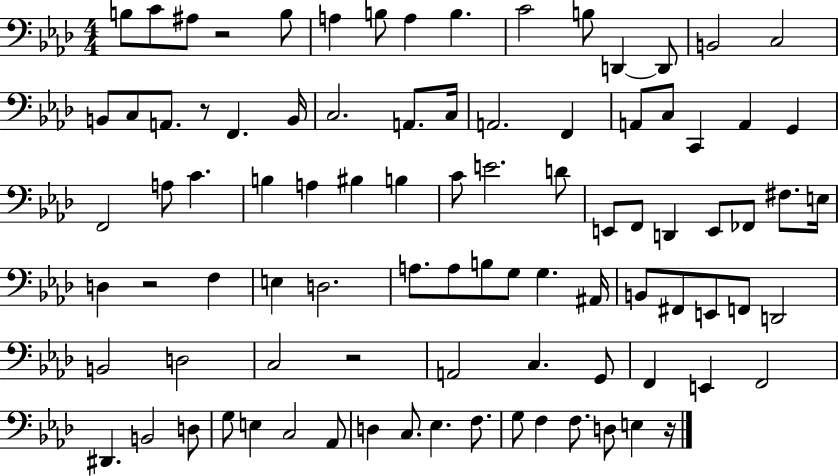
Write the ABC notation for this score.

X:1
T:
M:4/4
L:1/8
K:Ab clef=bass
=B, C ^A, z4 =B, | =A,2 =B, =A,2 =B,3 | C4 =B, =D,,2- =D,, | =B,,4 C,4 |
=B,, C, =A,,3/2 z F,,3 =B,,/2 | C,6 =A,,3/2 C,/2 | =A,,6 F,,2 | =A,, C, C,,2 =A,,2 G,,2 |
F,,4 =A, C3 | =B,2 =A,2 ^B,2 =B,2 | C =E6 =D | =E,, F,, =D,,2 =E,, _F,, ^F,3/2 =E,/2 |
=D,2 z4 F,2 | =E,2 =D,6 | =A,3/2 =A, =B, G, G,3 ^A,,/2 | =B,, ^F,, =E,, =F,, =D,,4 |
=B,,4 =D,4 | C,4 z4 | =A,,4 C,3 G,, | F,,2 =E,,2 F,,4 |
^D,,3 =B,,4 =D, | G, =E,2 C,4 A,, | =D,2 C,3/2 E,3 F,3/2 | G, F,2 F,3/2 =D, =E,2 z/2 |]